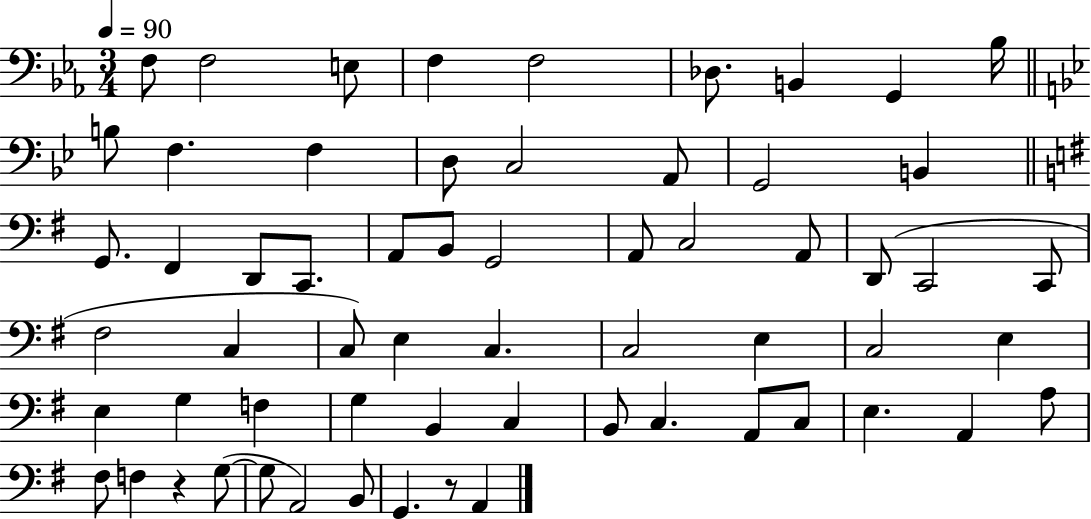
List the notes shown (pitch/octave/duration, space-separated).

F3/e F3/h E3/e F3/q F3/h Db3/e. B2/q G2/q Bb3/s B3/e F3/q. F3/q D3/e C3/h A2/e G2/h B2/q G2/e. F#2/q D2/e C2/e. A2/e B2/e G2/h A2/e C3/h A2/e D2/e C2/h C2/e F#3/h C3/q C3/e E3/q C3/q. C3/h E3/q C3/h E3/q E3/q G3/q F3/q G3/q B2/q C3/q B2/e C3/q. A2/e C3/e E3/q. A2/q A3/e F#3/e F3/q R/q G3/e G3/e A2/h B2/e G2/q. R/e A2/q